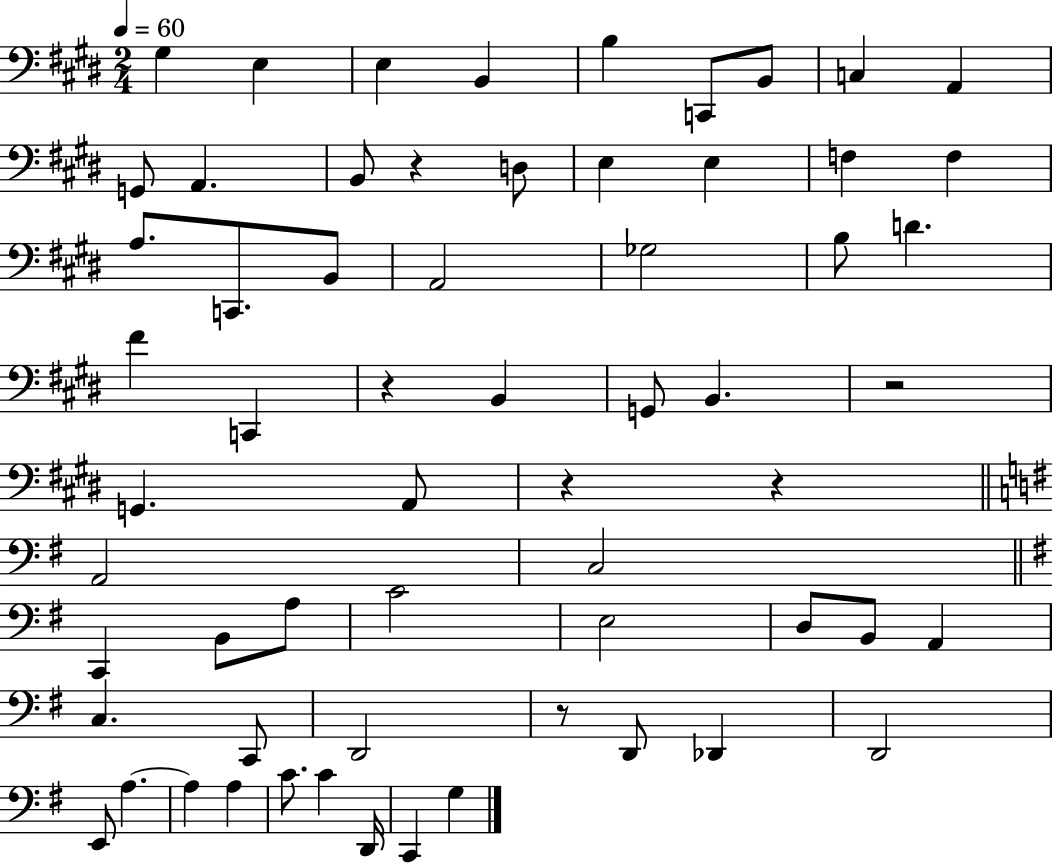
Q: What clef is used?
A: bass